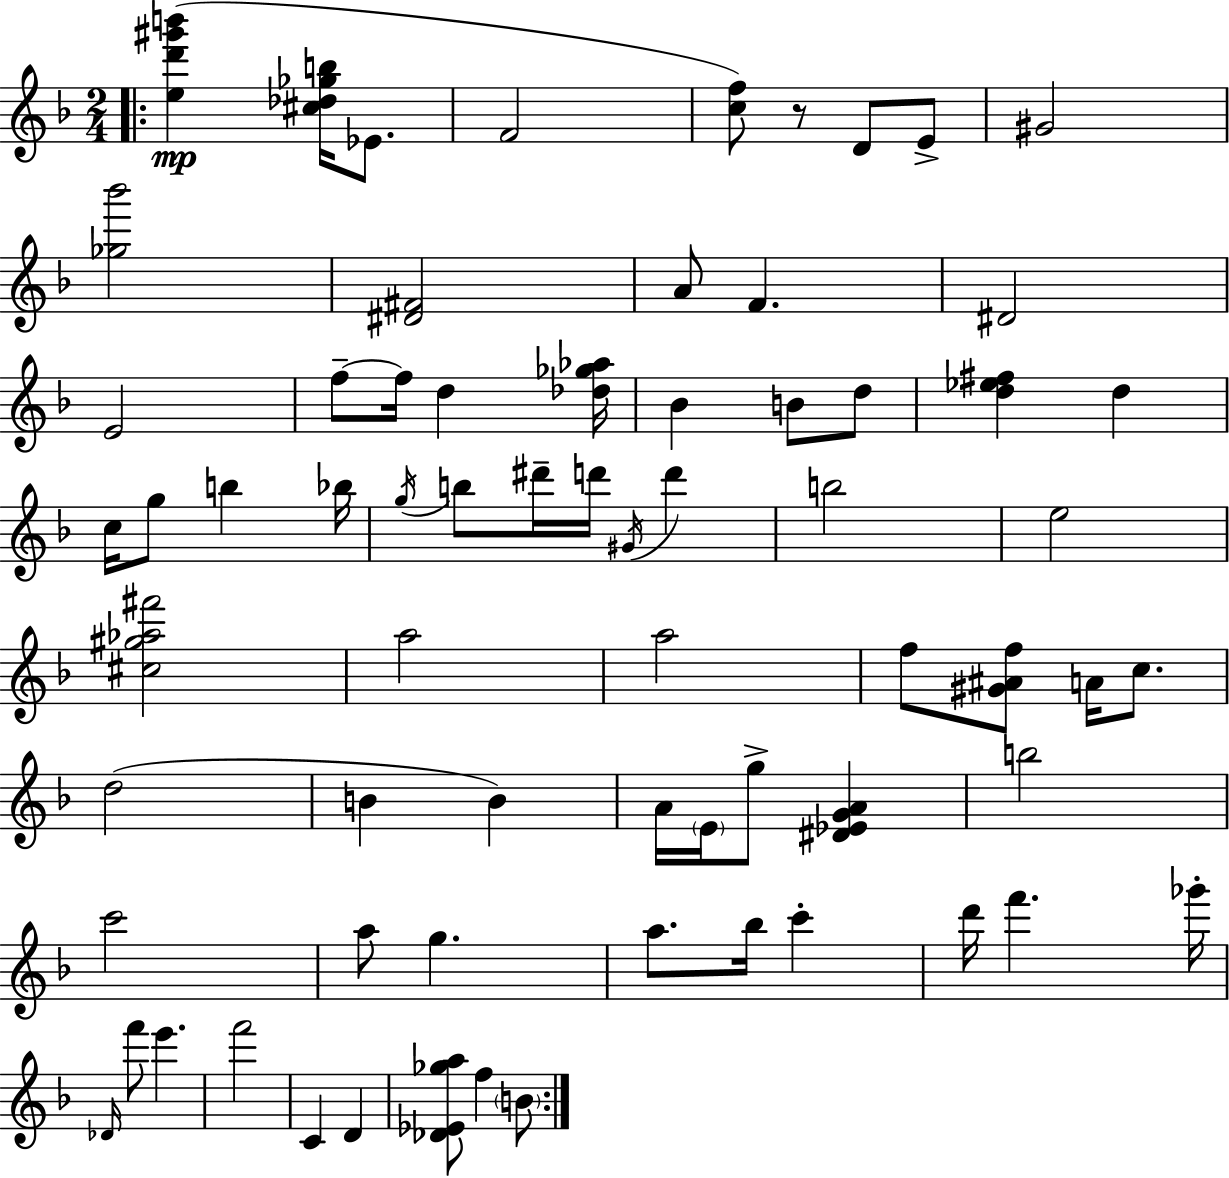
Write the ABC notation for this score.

X:1
T:
M:2/4
L:1/8
K:Dm
|: (!mp![ed'^g'=b']2 [^c_d_g=b]/2 _E3/2 | F4 | [cf]) z D !accent!E | ^G4 |
[_gb']4 | [^D^F]4 | A F3 | ^D4 |
E4 | !tenuto!f- f/2 d2 [_d_g_a]/2 | B2 =B d | [d_e^f]2 d2 |
c/2 g =b2 _b/2 | {/g/2} =b !tenuto!^d'/2 =d'/2 {/^G/2} =d'2 | =b4 | e4 |
[^c^g_a^f']4 | a4 | a4 | f [^G^Af] =A/2 c3/2 |
(d4 | =B2 =B2) | A/2 E/2 !accent!g [^D_EGA]2 | =b4 |
c'4 | a g3 | a3/2 b/2 .c'2 | d'/2 f'3 ._g'/2 |
{_D/2} f' e'3 | f'4 | C2 D2 | [_D_E_ga] f2 =B :|